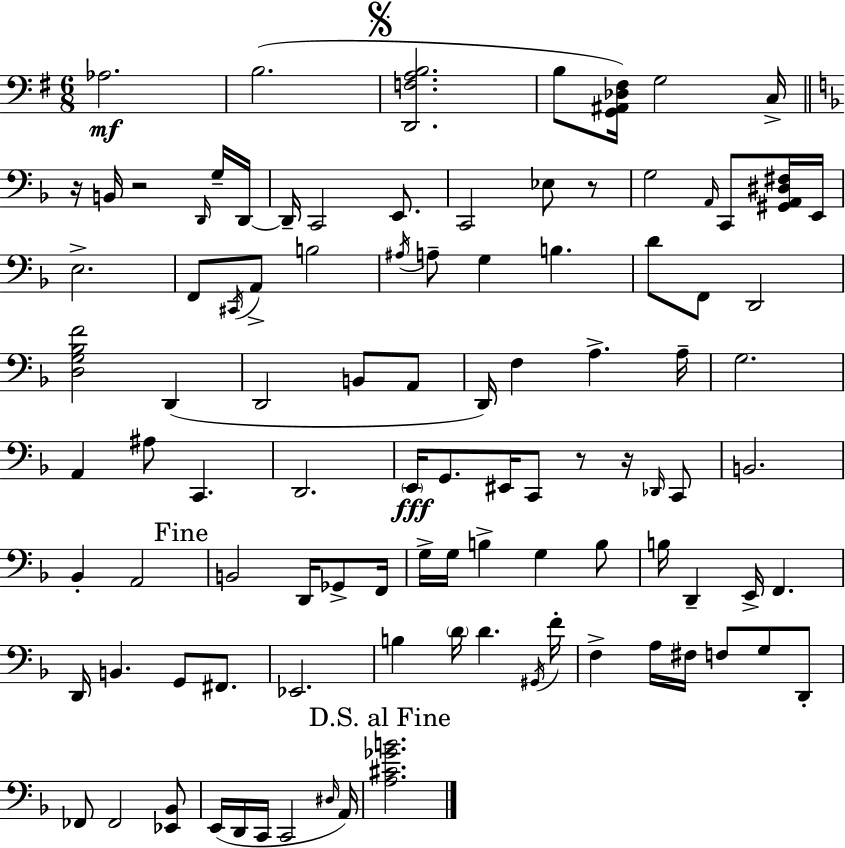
X:1
T:
M:6/8
L:1/8
K:G clef=bass
!mf!_A,6 | (B,6 !segno!| [D,,=F,A,B,]6 | B, [G,,^A,,_D,F,]/2) G,4 !accent!C,/2 ||
K:Dm clef=bass
z/2 =B,,/2 z4 {D,,/2} !tenuto!G,/2 D,,/2- | !tenuto!D,,/2 C,,4 E,,3/2 | C,,4 _E, z | G,4 {A,,/2} C,, [^G,,A,,^D,^F,]/2 E,,/2 |
!accent!E,6 | F,, {/^C,,/2} !accent!A,, =B,4 | {/^A,/2} !tenuto!=A, G,2 =B,3 | D F,, D,,4 |
[D,G,B,F]4 (D,,2 | D,,4 =B,, A,, | D,,/2) F,2 !accent!A,3 !tenuto!A,/2 | G,6 |
A,,2 ^A, C,,3 | D,,6 | !fff!E,,/2 G,,3/2 ^E,,/2 C,, z z/2 {_D,,/2} C,, | =B,,6 |
.B,,2 A,,4 "^Fine"| =B,,4 D,,/2 !accent!_G,, F,,/2 | !accent!G,/2 G,/2 !accent!=B,2 G,2 =B, | =B,/2 !tenuto!D,,2 !accent!E,,/2 F,,3 |
D,,/2 =B,,3 G,, ^F,,3/2 | _E,,6 | =B,2 D/2 D3 {/^G,,/2} .F/2 | !accent!F,2 A,/2 ^F,/2 =F, G, .D,, |
_F,, _F,,4 [_E,,B,,] | (E,,/2 D,,/2 C,,/2 C,,4 {^D,/2} A,,/2) | [A,^C_G=B]6 "^D.S. al Fine"|]